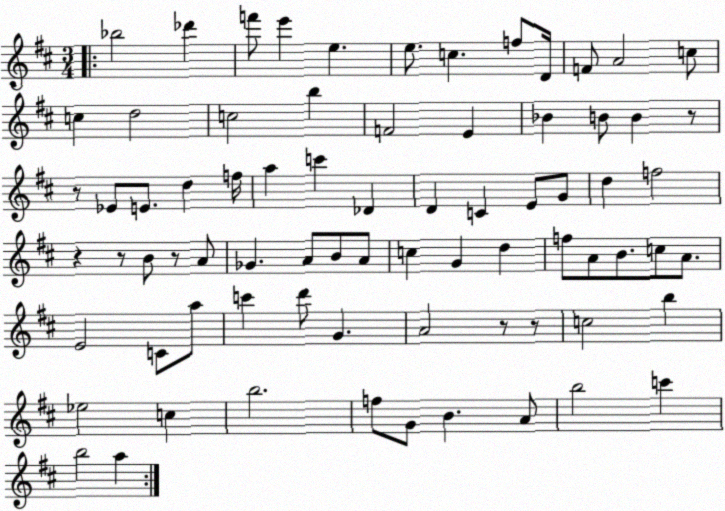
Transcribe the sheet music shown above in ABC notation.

X:1
T:
M:3/4
L:1/8
K:D
|: _b4 _d'2 | =f' e'2 e3 | e3/2 =c3 =f D/2 | =F A4 =c |
=c2 d4 | =c4 b2 | =F4 E2 | _B2 =B =B2 z |
z _E =E3/2 d2 =f/2 | a2 =c'2 _D2 | D2 =C2 E G | d2 =f4 |
z2 z B z A | _G3 A B A | =c2 G2 d2 | =f A B3/2 =c A3/2 |
E4 =C a | =c'2 d' G3 | A4 z z | =c4 b2 |
_e4 =c2 | b6 | =f G B3 A | b4 =c'2 |
b4 a2 :|